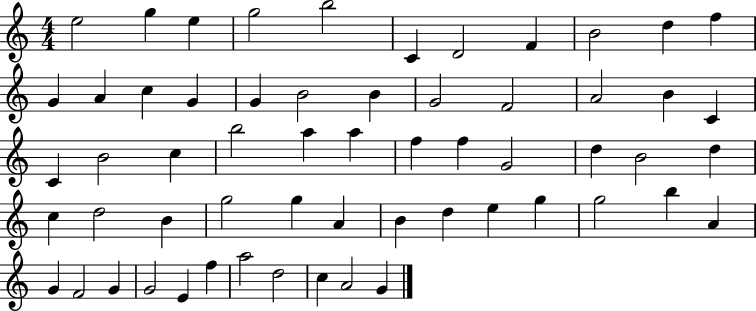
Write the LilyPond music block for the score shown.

{
  \clef treble
  \numericTimeSignature
  \time 4/4
  \key c \major
  e''2 g''4 e''4 | g''2 b''2 | c'4 d'2 f'4 | b'2 d''4 f''4 | \break g'4 a'4 c''4 g'4 | g'4 b'2 b'4 | g'2 f'2 | a'2 b'4 c'4 | \break c'4 b'2 c''4 | b''2 a''4 a''4 | f''4 f''4 g'2 | d''4 b'2 d''4 | \break c''4 d''2 b'4 | g''2 g''4 a'4 | b'4 d''4 e''4 g''4 | g''2 b''4 a'4 | \break g'4 f'2 g'4 | g'2 e'4 f''4 | a''2 d''2 | c''4 a'2 g'4 | \break \bar "|."
}